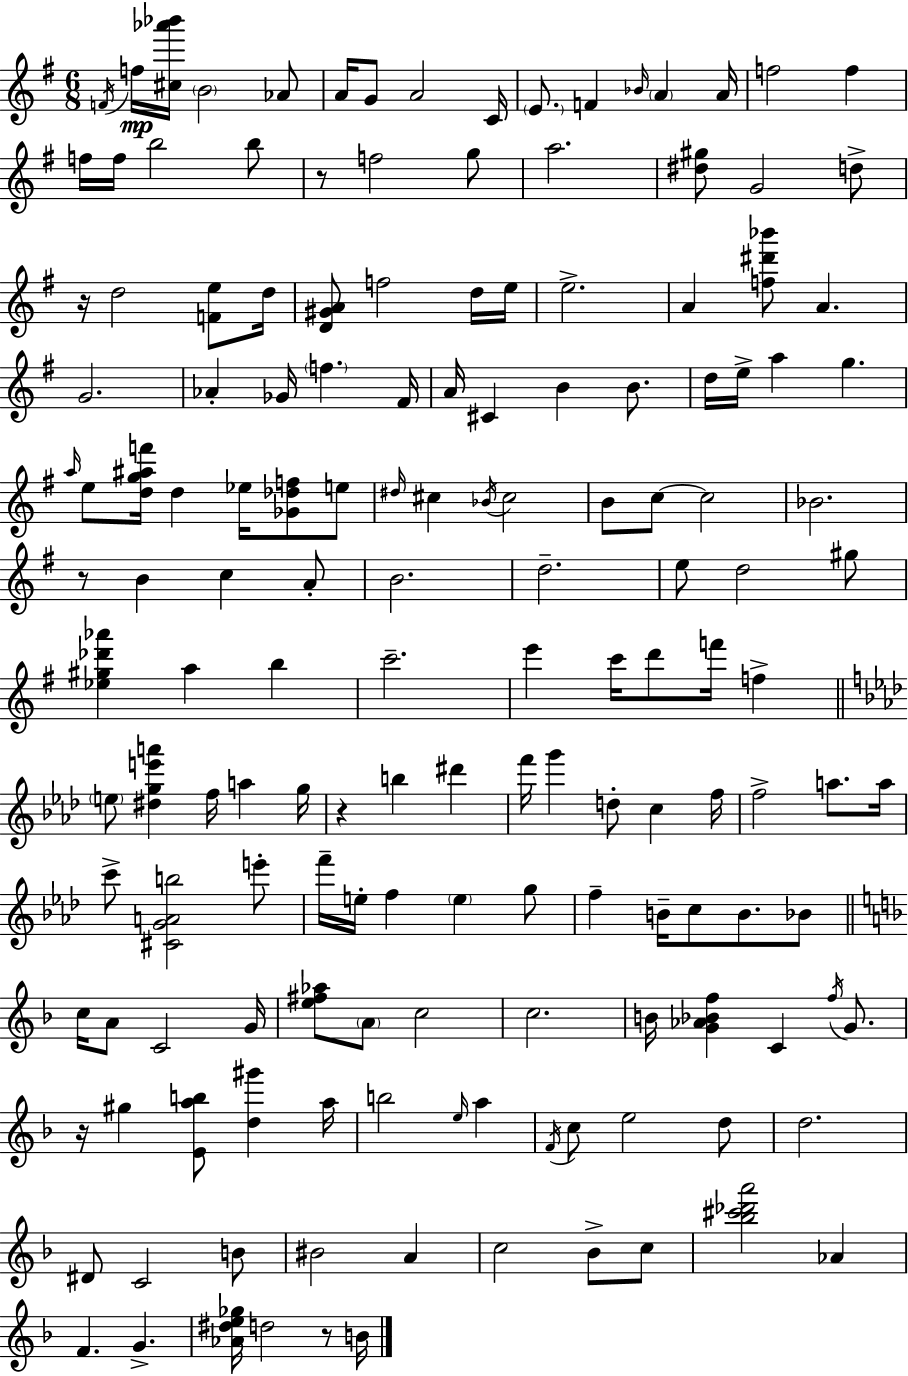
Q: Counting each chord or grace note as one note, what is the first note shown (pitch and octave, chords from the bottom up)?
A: F4